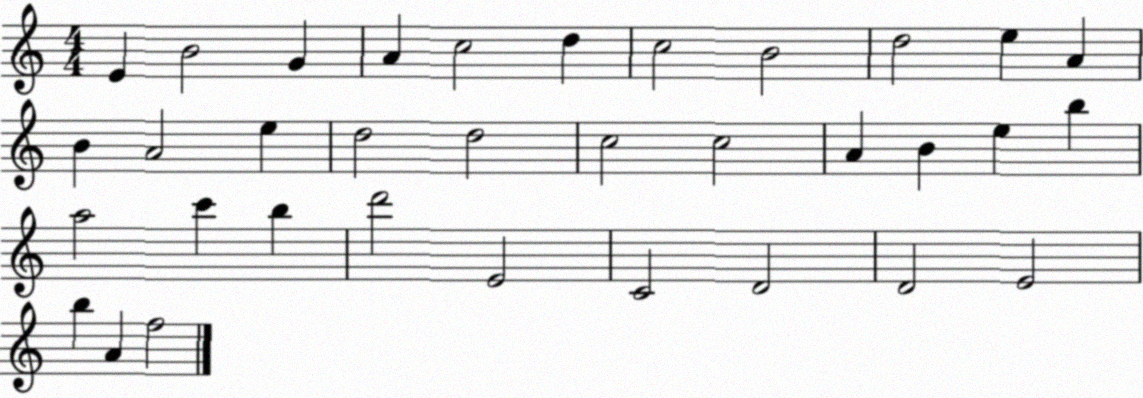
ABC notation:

X:1
T:
M:4/4
L:1/8
K:C
E2 B4 G2 | A2 c4 d2 | c4 B4 | d4 e2 A2 |
B2 A4 e2 | d4 d4 | c4 c4 | A2 B2 e2 b2 |
a4 c'2 b2 | d'4 E4 | C4 D4 | D4 E4 |
b2 A2 f4 |]